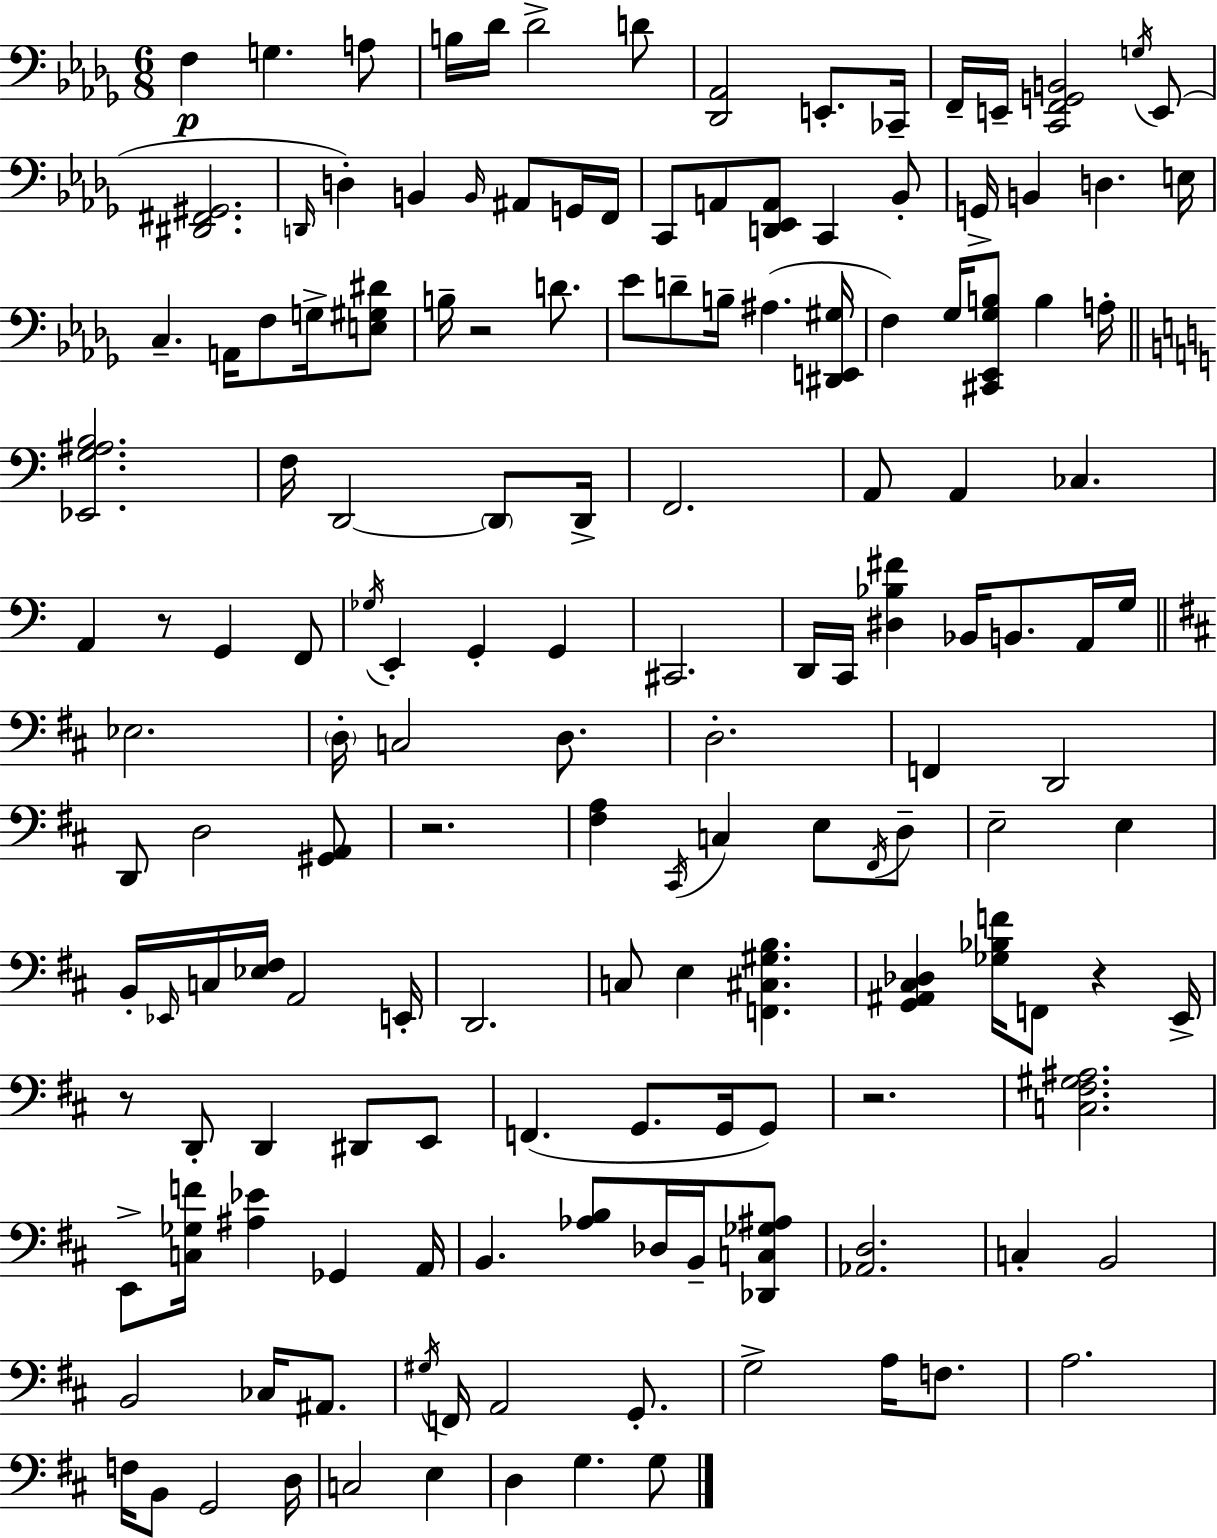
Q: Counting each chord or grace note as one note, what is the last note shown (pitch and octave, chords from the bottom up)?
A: G3